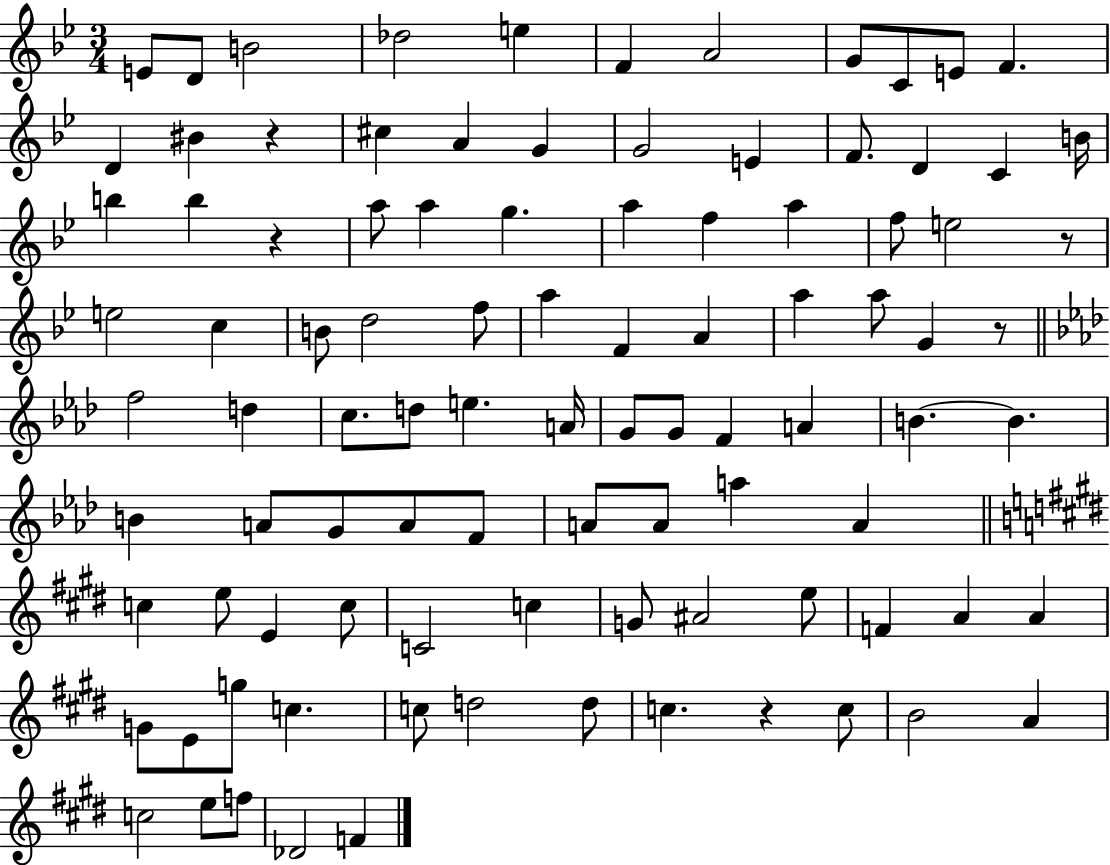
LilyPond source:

{
  \clef treble
  \numericTimeSignature
  \time 3/4
  \key bes \major
  e'8 d'8 b'2 | des''2 e''4 | f'4 a'2 | g'8 c'8 e'8 f'4. | \break d'4 bis'4 r4 | cis''4 a'4 g'4 | g'2 e'4 | f'8. d'4 c'4 b'16 | \break b''4 b''4 r4 | a''8 a''4 g''4. | a''4 f''4 a''4 | f''8 e''2 r8 | \break e''2 c''4 | b'8 d''2 f''8 | a''4 f'4 a'4 | a''4 a''8 g'4 r8 | \break \bar "||" \break \key aes \major f''2 d''4 | c''8. d''8 e''4. a'16 | g'8 g'8 f'4 a'4 | b'4.~ b'4. | \break b'4 a'8 g'8 a'8 f'8 | a'8 a'8 a''4 a'4 | \bar "||" \break \key e \major c''4 e''8 e'4 c''8 | c'2 c''4 | g'8 ais'2 e''8 | f'4 a'4 a'4 | \break g'8 e'8 g''8 c''4. | c''8 d''2 d''8 | c''4. r4 c''8 | b'2 a'4 | \break c''2 e''8 f''8 | des'2 f'4 | \bar "|."
}